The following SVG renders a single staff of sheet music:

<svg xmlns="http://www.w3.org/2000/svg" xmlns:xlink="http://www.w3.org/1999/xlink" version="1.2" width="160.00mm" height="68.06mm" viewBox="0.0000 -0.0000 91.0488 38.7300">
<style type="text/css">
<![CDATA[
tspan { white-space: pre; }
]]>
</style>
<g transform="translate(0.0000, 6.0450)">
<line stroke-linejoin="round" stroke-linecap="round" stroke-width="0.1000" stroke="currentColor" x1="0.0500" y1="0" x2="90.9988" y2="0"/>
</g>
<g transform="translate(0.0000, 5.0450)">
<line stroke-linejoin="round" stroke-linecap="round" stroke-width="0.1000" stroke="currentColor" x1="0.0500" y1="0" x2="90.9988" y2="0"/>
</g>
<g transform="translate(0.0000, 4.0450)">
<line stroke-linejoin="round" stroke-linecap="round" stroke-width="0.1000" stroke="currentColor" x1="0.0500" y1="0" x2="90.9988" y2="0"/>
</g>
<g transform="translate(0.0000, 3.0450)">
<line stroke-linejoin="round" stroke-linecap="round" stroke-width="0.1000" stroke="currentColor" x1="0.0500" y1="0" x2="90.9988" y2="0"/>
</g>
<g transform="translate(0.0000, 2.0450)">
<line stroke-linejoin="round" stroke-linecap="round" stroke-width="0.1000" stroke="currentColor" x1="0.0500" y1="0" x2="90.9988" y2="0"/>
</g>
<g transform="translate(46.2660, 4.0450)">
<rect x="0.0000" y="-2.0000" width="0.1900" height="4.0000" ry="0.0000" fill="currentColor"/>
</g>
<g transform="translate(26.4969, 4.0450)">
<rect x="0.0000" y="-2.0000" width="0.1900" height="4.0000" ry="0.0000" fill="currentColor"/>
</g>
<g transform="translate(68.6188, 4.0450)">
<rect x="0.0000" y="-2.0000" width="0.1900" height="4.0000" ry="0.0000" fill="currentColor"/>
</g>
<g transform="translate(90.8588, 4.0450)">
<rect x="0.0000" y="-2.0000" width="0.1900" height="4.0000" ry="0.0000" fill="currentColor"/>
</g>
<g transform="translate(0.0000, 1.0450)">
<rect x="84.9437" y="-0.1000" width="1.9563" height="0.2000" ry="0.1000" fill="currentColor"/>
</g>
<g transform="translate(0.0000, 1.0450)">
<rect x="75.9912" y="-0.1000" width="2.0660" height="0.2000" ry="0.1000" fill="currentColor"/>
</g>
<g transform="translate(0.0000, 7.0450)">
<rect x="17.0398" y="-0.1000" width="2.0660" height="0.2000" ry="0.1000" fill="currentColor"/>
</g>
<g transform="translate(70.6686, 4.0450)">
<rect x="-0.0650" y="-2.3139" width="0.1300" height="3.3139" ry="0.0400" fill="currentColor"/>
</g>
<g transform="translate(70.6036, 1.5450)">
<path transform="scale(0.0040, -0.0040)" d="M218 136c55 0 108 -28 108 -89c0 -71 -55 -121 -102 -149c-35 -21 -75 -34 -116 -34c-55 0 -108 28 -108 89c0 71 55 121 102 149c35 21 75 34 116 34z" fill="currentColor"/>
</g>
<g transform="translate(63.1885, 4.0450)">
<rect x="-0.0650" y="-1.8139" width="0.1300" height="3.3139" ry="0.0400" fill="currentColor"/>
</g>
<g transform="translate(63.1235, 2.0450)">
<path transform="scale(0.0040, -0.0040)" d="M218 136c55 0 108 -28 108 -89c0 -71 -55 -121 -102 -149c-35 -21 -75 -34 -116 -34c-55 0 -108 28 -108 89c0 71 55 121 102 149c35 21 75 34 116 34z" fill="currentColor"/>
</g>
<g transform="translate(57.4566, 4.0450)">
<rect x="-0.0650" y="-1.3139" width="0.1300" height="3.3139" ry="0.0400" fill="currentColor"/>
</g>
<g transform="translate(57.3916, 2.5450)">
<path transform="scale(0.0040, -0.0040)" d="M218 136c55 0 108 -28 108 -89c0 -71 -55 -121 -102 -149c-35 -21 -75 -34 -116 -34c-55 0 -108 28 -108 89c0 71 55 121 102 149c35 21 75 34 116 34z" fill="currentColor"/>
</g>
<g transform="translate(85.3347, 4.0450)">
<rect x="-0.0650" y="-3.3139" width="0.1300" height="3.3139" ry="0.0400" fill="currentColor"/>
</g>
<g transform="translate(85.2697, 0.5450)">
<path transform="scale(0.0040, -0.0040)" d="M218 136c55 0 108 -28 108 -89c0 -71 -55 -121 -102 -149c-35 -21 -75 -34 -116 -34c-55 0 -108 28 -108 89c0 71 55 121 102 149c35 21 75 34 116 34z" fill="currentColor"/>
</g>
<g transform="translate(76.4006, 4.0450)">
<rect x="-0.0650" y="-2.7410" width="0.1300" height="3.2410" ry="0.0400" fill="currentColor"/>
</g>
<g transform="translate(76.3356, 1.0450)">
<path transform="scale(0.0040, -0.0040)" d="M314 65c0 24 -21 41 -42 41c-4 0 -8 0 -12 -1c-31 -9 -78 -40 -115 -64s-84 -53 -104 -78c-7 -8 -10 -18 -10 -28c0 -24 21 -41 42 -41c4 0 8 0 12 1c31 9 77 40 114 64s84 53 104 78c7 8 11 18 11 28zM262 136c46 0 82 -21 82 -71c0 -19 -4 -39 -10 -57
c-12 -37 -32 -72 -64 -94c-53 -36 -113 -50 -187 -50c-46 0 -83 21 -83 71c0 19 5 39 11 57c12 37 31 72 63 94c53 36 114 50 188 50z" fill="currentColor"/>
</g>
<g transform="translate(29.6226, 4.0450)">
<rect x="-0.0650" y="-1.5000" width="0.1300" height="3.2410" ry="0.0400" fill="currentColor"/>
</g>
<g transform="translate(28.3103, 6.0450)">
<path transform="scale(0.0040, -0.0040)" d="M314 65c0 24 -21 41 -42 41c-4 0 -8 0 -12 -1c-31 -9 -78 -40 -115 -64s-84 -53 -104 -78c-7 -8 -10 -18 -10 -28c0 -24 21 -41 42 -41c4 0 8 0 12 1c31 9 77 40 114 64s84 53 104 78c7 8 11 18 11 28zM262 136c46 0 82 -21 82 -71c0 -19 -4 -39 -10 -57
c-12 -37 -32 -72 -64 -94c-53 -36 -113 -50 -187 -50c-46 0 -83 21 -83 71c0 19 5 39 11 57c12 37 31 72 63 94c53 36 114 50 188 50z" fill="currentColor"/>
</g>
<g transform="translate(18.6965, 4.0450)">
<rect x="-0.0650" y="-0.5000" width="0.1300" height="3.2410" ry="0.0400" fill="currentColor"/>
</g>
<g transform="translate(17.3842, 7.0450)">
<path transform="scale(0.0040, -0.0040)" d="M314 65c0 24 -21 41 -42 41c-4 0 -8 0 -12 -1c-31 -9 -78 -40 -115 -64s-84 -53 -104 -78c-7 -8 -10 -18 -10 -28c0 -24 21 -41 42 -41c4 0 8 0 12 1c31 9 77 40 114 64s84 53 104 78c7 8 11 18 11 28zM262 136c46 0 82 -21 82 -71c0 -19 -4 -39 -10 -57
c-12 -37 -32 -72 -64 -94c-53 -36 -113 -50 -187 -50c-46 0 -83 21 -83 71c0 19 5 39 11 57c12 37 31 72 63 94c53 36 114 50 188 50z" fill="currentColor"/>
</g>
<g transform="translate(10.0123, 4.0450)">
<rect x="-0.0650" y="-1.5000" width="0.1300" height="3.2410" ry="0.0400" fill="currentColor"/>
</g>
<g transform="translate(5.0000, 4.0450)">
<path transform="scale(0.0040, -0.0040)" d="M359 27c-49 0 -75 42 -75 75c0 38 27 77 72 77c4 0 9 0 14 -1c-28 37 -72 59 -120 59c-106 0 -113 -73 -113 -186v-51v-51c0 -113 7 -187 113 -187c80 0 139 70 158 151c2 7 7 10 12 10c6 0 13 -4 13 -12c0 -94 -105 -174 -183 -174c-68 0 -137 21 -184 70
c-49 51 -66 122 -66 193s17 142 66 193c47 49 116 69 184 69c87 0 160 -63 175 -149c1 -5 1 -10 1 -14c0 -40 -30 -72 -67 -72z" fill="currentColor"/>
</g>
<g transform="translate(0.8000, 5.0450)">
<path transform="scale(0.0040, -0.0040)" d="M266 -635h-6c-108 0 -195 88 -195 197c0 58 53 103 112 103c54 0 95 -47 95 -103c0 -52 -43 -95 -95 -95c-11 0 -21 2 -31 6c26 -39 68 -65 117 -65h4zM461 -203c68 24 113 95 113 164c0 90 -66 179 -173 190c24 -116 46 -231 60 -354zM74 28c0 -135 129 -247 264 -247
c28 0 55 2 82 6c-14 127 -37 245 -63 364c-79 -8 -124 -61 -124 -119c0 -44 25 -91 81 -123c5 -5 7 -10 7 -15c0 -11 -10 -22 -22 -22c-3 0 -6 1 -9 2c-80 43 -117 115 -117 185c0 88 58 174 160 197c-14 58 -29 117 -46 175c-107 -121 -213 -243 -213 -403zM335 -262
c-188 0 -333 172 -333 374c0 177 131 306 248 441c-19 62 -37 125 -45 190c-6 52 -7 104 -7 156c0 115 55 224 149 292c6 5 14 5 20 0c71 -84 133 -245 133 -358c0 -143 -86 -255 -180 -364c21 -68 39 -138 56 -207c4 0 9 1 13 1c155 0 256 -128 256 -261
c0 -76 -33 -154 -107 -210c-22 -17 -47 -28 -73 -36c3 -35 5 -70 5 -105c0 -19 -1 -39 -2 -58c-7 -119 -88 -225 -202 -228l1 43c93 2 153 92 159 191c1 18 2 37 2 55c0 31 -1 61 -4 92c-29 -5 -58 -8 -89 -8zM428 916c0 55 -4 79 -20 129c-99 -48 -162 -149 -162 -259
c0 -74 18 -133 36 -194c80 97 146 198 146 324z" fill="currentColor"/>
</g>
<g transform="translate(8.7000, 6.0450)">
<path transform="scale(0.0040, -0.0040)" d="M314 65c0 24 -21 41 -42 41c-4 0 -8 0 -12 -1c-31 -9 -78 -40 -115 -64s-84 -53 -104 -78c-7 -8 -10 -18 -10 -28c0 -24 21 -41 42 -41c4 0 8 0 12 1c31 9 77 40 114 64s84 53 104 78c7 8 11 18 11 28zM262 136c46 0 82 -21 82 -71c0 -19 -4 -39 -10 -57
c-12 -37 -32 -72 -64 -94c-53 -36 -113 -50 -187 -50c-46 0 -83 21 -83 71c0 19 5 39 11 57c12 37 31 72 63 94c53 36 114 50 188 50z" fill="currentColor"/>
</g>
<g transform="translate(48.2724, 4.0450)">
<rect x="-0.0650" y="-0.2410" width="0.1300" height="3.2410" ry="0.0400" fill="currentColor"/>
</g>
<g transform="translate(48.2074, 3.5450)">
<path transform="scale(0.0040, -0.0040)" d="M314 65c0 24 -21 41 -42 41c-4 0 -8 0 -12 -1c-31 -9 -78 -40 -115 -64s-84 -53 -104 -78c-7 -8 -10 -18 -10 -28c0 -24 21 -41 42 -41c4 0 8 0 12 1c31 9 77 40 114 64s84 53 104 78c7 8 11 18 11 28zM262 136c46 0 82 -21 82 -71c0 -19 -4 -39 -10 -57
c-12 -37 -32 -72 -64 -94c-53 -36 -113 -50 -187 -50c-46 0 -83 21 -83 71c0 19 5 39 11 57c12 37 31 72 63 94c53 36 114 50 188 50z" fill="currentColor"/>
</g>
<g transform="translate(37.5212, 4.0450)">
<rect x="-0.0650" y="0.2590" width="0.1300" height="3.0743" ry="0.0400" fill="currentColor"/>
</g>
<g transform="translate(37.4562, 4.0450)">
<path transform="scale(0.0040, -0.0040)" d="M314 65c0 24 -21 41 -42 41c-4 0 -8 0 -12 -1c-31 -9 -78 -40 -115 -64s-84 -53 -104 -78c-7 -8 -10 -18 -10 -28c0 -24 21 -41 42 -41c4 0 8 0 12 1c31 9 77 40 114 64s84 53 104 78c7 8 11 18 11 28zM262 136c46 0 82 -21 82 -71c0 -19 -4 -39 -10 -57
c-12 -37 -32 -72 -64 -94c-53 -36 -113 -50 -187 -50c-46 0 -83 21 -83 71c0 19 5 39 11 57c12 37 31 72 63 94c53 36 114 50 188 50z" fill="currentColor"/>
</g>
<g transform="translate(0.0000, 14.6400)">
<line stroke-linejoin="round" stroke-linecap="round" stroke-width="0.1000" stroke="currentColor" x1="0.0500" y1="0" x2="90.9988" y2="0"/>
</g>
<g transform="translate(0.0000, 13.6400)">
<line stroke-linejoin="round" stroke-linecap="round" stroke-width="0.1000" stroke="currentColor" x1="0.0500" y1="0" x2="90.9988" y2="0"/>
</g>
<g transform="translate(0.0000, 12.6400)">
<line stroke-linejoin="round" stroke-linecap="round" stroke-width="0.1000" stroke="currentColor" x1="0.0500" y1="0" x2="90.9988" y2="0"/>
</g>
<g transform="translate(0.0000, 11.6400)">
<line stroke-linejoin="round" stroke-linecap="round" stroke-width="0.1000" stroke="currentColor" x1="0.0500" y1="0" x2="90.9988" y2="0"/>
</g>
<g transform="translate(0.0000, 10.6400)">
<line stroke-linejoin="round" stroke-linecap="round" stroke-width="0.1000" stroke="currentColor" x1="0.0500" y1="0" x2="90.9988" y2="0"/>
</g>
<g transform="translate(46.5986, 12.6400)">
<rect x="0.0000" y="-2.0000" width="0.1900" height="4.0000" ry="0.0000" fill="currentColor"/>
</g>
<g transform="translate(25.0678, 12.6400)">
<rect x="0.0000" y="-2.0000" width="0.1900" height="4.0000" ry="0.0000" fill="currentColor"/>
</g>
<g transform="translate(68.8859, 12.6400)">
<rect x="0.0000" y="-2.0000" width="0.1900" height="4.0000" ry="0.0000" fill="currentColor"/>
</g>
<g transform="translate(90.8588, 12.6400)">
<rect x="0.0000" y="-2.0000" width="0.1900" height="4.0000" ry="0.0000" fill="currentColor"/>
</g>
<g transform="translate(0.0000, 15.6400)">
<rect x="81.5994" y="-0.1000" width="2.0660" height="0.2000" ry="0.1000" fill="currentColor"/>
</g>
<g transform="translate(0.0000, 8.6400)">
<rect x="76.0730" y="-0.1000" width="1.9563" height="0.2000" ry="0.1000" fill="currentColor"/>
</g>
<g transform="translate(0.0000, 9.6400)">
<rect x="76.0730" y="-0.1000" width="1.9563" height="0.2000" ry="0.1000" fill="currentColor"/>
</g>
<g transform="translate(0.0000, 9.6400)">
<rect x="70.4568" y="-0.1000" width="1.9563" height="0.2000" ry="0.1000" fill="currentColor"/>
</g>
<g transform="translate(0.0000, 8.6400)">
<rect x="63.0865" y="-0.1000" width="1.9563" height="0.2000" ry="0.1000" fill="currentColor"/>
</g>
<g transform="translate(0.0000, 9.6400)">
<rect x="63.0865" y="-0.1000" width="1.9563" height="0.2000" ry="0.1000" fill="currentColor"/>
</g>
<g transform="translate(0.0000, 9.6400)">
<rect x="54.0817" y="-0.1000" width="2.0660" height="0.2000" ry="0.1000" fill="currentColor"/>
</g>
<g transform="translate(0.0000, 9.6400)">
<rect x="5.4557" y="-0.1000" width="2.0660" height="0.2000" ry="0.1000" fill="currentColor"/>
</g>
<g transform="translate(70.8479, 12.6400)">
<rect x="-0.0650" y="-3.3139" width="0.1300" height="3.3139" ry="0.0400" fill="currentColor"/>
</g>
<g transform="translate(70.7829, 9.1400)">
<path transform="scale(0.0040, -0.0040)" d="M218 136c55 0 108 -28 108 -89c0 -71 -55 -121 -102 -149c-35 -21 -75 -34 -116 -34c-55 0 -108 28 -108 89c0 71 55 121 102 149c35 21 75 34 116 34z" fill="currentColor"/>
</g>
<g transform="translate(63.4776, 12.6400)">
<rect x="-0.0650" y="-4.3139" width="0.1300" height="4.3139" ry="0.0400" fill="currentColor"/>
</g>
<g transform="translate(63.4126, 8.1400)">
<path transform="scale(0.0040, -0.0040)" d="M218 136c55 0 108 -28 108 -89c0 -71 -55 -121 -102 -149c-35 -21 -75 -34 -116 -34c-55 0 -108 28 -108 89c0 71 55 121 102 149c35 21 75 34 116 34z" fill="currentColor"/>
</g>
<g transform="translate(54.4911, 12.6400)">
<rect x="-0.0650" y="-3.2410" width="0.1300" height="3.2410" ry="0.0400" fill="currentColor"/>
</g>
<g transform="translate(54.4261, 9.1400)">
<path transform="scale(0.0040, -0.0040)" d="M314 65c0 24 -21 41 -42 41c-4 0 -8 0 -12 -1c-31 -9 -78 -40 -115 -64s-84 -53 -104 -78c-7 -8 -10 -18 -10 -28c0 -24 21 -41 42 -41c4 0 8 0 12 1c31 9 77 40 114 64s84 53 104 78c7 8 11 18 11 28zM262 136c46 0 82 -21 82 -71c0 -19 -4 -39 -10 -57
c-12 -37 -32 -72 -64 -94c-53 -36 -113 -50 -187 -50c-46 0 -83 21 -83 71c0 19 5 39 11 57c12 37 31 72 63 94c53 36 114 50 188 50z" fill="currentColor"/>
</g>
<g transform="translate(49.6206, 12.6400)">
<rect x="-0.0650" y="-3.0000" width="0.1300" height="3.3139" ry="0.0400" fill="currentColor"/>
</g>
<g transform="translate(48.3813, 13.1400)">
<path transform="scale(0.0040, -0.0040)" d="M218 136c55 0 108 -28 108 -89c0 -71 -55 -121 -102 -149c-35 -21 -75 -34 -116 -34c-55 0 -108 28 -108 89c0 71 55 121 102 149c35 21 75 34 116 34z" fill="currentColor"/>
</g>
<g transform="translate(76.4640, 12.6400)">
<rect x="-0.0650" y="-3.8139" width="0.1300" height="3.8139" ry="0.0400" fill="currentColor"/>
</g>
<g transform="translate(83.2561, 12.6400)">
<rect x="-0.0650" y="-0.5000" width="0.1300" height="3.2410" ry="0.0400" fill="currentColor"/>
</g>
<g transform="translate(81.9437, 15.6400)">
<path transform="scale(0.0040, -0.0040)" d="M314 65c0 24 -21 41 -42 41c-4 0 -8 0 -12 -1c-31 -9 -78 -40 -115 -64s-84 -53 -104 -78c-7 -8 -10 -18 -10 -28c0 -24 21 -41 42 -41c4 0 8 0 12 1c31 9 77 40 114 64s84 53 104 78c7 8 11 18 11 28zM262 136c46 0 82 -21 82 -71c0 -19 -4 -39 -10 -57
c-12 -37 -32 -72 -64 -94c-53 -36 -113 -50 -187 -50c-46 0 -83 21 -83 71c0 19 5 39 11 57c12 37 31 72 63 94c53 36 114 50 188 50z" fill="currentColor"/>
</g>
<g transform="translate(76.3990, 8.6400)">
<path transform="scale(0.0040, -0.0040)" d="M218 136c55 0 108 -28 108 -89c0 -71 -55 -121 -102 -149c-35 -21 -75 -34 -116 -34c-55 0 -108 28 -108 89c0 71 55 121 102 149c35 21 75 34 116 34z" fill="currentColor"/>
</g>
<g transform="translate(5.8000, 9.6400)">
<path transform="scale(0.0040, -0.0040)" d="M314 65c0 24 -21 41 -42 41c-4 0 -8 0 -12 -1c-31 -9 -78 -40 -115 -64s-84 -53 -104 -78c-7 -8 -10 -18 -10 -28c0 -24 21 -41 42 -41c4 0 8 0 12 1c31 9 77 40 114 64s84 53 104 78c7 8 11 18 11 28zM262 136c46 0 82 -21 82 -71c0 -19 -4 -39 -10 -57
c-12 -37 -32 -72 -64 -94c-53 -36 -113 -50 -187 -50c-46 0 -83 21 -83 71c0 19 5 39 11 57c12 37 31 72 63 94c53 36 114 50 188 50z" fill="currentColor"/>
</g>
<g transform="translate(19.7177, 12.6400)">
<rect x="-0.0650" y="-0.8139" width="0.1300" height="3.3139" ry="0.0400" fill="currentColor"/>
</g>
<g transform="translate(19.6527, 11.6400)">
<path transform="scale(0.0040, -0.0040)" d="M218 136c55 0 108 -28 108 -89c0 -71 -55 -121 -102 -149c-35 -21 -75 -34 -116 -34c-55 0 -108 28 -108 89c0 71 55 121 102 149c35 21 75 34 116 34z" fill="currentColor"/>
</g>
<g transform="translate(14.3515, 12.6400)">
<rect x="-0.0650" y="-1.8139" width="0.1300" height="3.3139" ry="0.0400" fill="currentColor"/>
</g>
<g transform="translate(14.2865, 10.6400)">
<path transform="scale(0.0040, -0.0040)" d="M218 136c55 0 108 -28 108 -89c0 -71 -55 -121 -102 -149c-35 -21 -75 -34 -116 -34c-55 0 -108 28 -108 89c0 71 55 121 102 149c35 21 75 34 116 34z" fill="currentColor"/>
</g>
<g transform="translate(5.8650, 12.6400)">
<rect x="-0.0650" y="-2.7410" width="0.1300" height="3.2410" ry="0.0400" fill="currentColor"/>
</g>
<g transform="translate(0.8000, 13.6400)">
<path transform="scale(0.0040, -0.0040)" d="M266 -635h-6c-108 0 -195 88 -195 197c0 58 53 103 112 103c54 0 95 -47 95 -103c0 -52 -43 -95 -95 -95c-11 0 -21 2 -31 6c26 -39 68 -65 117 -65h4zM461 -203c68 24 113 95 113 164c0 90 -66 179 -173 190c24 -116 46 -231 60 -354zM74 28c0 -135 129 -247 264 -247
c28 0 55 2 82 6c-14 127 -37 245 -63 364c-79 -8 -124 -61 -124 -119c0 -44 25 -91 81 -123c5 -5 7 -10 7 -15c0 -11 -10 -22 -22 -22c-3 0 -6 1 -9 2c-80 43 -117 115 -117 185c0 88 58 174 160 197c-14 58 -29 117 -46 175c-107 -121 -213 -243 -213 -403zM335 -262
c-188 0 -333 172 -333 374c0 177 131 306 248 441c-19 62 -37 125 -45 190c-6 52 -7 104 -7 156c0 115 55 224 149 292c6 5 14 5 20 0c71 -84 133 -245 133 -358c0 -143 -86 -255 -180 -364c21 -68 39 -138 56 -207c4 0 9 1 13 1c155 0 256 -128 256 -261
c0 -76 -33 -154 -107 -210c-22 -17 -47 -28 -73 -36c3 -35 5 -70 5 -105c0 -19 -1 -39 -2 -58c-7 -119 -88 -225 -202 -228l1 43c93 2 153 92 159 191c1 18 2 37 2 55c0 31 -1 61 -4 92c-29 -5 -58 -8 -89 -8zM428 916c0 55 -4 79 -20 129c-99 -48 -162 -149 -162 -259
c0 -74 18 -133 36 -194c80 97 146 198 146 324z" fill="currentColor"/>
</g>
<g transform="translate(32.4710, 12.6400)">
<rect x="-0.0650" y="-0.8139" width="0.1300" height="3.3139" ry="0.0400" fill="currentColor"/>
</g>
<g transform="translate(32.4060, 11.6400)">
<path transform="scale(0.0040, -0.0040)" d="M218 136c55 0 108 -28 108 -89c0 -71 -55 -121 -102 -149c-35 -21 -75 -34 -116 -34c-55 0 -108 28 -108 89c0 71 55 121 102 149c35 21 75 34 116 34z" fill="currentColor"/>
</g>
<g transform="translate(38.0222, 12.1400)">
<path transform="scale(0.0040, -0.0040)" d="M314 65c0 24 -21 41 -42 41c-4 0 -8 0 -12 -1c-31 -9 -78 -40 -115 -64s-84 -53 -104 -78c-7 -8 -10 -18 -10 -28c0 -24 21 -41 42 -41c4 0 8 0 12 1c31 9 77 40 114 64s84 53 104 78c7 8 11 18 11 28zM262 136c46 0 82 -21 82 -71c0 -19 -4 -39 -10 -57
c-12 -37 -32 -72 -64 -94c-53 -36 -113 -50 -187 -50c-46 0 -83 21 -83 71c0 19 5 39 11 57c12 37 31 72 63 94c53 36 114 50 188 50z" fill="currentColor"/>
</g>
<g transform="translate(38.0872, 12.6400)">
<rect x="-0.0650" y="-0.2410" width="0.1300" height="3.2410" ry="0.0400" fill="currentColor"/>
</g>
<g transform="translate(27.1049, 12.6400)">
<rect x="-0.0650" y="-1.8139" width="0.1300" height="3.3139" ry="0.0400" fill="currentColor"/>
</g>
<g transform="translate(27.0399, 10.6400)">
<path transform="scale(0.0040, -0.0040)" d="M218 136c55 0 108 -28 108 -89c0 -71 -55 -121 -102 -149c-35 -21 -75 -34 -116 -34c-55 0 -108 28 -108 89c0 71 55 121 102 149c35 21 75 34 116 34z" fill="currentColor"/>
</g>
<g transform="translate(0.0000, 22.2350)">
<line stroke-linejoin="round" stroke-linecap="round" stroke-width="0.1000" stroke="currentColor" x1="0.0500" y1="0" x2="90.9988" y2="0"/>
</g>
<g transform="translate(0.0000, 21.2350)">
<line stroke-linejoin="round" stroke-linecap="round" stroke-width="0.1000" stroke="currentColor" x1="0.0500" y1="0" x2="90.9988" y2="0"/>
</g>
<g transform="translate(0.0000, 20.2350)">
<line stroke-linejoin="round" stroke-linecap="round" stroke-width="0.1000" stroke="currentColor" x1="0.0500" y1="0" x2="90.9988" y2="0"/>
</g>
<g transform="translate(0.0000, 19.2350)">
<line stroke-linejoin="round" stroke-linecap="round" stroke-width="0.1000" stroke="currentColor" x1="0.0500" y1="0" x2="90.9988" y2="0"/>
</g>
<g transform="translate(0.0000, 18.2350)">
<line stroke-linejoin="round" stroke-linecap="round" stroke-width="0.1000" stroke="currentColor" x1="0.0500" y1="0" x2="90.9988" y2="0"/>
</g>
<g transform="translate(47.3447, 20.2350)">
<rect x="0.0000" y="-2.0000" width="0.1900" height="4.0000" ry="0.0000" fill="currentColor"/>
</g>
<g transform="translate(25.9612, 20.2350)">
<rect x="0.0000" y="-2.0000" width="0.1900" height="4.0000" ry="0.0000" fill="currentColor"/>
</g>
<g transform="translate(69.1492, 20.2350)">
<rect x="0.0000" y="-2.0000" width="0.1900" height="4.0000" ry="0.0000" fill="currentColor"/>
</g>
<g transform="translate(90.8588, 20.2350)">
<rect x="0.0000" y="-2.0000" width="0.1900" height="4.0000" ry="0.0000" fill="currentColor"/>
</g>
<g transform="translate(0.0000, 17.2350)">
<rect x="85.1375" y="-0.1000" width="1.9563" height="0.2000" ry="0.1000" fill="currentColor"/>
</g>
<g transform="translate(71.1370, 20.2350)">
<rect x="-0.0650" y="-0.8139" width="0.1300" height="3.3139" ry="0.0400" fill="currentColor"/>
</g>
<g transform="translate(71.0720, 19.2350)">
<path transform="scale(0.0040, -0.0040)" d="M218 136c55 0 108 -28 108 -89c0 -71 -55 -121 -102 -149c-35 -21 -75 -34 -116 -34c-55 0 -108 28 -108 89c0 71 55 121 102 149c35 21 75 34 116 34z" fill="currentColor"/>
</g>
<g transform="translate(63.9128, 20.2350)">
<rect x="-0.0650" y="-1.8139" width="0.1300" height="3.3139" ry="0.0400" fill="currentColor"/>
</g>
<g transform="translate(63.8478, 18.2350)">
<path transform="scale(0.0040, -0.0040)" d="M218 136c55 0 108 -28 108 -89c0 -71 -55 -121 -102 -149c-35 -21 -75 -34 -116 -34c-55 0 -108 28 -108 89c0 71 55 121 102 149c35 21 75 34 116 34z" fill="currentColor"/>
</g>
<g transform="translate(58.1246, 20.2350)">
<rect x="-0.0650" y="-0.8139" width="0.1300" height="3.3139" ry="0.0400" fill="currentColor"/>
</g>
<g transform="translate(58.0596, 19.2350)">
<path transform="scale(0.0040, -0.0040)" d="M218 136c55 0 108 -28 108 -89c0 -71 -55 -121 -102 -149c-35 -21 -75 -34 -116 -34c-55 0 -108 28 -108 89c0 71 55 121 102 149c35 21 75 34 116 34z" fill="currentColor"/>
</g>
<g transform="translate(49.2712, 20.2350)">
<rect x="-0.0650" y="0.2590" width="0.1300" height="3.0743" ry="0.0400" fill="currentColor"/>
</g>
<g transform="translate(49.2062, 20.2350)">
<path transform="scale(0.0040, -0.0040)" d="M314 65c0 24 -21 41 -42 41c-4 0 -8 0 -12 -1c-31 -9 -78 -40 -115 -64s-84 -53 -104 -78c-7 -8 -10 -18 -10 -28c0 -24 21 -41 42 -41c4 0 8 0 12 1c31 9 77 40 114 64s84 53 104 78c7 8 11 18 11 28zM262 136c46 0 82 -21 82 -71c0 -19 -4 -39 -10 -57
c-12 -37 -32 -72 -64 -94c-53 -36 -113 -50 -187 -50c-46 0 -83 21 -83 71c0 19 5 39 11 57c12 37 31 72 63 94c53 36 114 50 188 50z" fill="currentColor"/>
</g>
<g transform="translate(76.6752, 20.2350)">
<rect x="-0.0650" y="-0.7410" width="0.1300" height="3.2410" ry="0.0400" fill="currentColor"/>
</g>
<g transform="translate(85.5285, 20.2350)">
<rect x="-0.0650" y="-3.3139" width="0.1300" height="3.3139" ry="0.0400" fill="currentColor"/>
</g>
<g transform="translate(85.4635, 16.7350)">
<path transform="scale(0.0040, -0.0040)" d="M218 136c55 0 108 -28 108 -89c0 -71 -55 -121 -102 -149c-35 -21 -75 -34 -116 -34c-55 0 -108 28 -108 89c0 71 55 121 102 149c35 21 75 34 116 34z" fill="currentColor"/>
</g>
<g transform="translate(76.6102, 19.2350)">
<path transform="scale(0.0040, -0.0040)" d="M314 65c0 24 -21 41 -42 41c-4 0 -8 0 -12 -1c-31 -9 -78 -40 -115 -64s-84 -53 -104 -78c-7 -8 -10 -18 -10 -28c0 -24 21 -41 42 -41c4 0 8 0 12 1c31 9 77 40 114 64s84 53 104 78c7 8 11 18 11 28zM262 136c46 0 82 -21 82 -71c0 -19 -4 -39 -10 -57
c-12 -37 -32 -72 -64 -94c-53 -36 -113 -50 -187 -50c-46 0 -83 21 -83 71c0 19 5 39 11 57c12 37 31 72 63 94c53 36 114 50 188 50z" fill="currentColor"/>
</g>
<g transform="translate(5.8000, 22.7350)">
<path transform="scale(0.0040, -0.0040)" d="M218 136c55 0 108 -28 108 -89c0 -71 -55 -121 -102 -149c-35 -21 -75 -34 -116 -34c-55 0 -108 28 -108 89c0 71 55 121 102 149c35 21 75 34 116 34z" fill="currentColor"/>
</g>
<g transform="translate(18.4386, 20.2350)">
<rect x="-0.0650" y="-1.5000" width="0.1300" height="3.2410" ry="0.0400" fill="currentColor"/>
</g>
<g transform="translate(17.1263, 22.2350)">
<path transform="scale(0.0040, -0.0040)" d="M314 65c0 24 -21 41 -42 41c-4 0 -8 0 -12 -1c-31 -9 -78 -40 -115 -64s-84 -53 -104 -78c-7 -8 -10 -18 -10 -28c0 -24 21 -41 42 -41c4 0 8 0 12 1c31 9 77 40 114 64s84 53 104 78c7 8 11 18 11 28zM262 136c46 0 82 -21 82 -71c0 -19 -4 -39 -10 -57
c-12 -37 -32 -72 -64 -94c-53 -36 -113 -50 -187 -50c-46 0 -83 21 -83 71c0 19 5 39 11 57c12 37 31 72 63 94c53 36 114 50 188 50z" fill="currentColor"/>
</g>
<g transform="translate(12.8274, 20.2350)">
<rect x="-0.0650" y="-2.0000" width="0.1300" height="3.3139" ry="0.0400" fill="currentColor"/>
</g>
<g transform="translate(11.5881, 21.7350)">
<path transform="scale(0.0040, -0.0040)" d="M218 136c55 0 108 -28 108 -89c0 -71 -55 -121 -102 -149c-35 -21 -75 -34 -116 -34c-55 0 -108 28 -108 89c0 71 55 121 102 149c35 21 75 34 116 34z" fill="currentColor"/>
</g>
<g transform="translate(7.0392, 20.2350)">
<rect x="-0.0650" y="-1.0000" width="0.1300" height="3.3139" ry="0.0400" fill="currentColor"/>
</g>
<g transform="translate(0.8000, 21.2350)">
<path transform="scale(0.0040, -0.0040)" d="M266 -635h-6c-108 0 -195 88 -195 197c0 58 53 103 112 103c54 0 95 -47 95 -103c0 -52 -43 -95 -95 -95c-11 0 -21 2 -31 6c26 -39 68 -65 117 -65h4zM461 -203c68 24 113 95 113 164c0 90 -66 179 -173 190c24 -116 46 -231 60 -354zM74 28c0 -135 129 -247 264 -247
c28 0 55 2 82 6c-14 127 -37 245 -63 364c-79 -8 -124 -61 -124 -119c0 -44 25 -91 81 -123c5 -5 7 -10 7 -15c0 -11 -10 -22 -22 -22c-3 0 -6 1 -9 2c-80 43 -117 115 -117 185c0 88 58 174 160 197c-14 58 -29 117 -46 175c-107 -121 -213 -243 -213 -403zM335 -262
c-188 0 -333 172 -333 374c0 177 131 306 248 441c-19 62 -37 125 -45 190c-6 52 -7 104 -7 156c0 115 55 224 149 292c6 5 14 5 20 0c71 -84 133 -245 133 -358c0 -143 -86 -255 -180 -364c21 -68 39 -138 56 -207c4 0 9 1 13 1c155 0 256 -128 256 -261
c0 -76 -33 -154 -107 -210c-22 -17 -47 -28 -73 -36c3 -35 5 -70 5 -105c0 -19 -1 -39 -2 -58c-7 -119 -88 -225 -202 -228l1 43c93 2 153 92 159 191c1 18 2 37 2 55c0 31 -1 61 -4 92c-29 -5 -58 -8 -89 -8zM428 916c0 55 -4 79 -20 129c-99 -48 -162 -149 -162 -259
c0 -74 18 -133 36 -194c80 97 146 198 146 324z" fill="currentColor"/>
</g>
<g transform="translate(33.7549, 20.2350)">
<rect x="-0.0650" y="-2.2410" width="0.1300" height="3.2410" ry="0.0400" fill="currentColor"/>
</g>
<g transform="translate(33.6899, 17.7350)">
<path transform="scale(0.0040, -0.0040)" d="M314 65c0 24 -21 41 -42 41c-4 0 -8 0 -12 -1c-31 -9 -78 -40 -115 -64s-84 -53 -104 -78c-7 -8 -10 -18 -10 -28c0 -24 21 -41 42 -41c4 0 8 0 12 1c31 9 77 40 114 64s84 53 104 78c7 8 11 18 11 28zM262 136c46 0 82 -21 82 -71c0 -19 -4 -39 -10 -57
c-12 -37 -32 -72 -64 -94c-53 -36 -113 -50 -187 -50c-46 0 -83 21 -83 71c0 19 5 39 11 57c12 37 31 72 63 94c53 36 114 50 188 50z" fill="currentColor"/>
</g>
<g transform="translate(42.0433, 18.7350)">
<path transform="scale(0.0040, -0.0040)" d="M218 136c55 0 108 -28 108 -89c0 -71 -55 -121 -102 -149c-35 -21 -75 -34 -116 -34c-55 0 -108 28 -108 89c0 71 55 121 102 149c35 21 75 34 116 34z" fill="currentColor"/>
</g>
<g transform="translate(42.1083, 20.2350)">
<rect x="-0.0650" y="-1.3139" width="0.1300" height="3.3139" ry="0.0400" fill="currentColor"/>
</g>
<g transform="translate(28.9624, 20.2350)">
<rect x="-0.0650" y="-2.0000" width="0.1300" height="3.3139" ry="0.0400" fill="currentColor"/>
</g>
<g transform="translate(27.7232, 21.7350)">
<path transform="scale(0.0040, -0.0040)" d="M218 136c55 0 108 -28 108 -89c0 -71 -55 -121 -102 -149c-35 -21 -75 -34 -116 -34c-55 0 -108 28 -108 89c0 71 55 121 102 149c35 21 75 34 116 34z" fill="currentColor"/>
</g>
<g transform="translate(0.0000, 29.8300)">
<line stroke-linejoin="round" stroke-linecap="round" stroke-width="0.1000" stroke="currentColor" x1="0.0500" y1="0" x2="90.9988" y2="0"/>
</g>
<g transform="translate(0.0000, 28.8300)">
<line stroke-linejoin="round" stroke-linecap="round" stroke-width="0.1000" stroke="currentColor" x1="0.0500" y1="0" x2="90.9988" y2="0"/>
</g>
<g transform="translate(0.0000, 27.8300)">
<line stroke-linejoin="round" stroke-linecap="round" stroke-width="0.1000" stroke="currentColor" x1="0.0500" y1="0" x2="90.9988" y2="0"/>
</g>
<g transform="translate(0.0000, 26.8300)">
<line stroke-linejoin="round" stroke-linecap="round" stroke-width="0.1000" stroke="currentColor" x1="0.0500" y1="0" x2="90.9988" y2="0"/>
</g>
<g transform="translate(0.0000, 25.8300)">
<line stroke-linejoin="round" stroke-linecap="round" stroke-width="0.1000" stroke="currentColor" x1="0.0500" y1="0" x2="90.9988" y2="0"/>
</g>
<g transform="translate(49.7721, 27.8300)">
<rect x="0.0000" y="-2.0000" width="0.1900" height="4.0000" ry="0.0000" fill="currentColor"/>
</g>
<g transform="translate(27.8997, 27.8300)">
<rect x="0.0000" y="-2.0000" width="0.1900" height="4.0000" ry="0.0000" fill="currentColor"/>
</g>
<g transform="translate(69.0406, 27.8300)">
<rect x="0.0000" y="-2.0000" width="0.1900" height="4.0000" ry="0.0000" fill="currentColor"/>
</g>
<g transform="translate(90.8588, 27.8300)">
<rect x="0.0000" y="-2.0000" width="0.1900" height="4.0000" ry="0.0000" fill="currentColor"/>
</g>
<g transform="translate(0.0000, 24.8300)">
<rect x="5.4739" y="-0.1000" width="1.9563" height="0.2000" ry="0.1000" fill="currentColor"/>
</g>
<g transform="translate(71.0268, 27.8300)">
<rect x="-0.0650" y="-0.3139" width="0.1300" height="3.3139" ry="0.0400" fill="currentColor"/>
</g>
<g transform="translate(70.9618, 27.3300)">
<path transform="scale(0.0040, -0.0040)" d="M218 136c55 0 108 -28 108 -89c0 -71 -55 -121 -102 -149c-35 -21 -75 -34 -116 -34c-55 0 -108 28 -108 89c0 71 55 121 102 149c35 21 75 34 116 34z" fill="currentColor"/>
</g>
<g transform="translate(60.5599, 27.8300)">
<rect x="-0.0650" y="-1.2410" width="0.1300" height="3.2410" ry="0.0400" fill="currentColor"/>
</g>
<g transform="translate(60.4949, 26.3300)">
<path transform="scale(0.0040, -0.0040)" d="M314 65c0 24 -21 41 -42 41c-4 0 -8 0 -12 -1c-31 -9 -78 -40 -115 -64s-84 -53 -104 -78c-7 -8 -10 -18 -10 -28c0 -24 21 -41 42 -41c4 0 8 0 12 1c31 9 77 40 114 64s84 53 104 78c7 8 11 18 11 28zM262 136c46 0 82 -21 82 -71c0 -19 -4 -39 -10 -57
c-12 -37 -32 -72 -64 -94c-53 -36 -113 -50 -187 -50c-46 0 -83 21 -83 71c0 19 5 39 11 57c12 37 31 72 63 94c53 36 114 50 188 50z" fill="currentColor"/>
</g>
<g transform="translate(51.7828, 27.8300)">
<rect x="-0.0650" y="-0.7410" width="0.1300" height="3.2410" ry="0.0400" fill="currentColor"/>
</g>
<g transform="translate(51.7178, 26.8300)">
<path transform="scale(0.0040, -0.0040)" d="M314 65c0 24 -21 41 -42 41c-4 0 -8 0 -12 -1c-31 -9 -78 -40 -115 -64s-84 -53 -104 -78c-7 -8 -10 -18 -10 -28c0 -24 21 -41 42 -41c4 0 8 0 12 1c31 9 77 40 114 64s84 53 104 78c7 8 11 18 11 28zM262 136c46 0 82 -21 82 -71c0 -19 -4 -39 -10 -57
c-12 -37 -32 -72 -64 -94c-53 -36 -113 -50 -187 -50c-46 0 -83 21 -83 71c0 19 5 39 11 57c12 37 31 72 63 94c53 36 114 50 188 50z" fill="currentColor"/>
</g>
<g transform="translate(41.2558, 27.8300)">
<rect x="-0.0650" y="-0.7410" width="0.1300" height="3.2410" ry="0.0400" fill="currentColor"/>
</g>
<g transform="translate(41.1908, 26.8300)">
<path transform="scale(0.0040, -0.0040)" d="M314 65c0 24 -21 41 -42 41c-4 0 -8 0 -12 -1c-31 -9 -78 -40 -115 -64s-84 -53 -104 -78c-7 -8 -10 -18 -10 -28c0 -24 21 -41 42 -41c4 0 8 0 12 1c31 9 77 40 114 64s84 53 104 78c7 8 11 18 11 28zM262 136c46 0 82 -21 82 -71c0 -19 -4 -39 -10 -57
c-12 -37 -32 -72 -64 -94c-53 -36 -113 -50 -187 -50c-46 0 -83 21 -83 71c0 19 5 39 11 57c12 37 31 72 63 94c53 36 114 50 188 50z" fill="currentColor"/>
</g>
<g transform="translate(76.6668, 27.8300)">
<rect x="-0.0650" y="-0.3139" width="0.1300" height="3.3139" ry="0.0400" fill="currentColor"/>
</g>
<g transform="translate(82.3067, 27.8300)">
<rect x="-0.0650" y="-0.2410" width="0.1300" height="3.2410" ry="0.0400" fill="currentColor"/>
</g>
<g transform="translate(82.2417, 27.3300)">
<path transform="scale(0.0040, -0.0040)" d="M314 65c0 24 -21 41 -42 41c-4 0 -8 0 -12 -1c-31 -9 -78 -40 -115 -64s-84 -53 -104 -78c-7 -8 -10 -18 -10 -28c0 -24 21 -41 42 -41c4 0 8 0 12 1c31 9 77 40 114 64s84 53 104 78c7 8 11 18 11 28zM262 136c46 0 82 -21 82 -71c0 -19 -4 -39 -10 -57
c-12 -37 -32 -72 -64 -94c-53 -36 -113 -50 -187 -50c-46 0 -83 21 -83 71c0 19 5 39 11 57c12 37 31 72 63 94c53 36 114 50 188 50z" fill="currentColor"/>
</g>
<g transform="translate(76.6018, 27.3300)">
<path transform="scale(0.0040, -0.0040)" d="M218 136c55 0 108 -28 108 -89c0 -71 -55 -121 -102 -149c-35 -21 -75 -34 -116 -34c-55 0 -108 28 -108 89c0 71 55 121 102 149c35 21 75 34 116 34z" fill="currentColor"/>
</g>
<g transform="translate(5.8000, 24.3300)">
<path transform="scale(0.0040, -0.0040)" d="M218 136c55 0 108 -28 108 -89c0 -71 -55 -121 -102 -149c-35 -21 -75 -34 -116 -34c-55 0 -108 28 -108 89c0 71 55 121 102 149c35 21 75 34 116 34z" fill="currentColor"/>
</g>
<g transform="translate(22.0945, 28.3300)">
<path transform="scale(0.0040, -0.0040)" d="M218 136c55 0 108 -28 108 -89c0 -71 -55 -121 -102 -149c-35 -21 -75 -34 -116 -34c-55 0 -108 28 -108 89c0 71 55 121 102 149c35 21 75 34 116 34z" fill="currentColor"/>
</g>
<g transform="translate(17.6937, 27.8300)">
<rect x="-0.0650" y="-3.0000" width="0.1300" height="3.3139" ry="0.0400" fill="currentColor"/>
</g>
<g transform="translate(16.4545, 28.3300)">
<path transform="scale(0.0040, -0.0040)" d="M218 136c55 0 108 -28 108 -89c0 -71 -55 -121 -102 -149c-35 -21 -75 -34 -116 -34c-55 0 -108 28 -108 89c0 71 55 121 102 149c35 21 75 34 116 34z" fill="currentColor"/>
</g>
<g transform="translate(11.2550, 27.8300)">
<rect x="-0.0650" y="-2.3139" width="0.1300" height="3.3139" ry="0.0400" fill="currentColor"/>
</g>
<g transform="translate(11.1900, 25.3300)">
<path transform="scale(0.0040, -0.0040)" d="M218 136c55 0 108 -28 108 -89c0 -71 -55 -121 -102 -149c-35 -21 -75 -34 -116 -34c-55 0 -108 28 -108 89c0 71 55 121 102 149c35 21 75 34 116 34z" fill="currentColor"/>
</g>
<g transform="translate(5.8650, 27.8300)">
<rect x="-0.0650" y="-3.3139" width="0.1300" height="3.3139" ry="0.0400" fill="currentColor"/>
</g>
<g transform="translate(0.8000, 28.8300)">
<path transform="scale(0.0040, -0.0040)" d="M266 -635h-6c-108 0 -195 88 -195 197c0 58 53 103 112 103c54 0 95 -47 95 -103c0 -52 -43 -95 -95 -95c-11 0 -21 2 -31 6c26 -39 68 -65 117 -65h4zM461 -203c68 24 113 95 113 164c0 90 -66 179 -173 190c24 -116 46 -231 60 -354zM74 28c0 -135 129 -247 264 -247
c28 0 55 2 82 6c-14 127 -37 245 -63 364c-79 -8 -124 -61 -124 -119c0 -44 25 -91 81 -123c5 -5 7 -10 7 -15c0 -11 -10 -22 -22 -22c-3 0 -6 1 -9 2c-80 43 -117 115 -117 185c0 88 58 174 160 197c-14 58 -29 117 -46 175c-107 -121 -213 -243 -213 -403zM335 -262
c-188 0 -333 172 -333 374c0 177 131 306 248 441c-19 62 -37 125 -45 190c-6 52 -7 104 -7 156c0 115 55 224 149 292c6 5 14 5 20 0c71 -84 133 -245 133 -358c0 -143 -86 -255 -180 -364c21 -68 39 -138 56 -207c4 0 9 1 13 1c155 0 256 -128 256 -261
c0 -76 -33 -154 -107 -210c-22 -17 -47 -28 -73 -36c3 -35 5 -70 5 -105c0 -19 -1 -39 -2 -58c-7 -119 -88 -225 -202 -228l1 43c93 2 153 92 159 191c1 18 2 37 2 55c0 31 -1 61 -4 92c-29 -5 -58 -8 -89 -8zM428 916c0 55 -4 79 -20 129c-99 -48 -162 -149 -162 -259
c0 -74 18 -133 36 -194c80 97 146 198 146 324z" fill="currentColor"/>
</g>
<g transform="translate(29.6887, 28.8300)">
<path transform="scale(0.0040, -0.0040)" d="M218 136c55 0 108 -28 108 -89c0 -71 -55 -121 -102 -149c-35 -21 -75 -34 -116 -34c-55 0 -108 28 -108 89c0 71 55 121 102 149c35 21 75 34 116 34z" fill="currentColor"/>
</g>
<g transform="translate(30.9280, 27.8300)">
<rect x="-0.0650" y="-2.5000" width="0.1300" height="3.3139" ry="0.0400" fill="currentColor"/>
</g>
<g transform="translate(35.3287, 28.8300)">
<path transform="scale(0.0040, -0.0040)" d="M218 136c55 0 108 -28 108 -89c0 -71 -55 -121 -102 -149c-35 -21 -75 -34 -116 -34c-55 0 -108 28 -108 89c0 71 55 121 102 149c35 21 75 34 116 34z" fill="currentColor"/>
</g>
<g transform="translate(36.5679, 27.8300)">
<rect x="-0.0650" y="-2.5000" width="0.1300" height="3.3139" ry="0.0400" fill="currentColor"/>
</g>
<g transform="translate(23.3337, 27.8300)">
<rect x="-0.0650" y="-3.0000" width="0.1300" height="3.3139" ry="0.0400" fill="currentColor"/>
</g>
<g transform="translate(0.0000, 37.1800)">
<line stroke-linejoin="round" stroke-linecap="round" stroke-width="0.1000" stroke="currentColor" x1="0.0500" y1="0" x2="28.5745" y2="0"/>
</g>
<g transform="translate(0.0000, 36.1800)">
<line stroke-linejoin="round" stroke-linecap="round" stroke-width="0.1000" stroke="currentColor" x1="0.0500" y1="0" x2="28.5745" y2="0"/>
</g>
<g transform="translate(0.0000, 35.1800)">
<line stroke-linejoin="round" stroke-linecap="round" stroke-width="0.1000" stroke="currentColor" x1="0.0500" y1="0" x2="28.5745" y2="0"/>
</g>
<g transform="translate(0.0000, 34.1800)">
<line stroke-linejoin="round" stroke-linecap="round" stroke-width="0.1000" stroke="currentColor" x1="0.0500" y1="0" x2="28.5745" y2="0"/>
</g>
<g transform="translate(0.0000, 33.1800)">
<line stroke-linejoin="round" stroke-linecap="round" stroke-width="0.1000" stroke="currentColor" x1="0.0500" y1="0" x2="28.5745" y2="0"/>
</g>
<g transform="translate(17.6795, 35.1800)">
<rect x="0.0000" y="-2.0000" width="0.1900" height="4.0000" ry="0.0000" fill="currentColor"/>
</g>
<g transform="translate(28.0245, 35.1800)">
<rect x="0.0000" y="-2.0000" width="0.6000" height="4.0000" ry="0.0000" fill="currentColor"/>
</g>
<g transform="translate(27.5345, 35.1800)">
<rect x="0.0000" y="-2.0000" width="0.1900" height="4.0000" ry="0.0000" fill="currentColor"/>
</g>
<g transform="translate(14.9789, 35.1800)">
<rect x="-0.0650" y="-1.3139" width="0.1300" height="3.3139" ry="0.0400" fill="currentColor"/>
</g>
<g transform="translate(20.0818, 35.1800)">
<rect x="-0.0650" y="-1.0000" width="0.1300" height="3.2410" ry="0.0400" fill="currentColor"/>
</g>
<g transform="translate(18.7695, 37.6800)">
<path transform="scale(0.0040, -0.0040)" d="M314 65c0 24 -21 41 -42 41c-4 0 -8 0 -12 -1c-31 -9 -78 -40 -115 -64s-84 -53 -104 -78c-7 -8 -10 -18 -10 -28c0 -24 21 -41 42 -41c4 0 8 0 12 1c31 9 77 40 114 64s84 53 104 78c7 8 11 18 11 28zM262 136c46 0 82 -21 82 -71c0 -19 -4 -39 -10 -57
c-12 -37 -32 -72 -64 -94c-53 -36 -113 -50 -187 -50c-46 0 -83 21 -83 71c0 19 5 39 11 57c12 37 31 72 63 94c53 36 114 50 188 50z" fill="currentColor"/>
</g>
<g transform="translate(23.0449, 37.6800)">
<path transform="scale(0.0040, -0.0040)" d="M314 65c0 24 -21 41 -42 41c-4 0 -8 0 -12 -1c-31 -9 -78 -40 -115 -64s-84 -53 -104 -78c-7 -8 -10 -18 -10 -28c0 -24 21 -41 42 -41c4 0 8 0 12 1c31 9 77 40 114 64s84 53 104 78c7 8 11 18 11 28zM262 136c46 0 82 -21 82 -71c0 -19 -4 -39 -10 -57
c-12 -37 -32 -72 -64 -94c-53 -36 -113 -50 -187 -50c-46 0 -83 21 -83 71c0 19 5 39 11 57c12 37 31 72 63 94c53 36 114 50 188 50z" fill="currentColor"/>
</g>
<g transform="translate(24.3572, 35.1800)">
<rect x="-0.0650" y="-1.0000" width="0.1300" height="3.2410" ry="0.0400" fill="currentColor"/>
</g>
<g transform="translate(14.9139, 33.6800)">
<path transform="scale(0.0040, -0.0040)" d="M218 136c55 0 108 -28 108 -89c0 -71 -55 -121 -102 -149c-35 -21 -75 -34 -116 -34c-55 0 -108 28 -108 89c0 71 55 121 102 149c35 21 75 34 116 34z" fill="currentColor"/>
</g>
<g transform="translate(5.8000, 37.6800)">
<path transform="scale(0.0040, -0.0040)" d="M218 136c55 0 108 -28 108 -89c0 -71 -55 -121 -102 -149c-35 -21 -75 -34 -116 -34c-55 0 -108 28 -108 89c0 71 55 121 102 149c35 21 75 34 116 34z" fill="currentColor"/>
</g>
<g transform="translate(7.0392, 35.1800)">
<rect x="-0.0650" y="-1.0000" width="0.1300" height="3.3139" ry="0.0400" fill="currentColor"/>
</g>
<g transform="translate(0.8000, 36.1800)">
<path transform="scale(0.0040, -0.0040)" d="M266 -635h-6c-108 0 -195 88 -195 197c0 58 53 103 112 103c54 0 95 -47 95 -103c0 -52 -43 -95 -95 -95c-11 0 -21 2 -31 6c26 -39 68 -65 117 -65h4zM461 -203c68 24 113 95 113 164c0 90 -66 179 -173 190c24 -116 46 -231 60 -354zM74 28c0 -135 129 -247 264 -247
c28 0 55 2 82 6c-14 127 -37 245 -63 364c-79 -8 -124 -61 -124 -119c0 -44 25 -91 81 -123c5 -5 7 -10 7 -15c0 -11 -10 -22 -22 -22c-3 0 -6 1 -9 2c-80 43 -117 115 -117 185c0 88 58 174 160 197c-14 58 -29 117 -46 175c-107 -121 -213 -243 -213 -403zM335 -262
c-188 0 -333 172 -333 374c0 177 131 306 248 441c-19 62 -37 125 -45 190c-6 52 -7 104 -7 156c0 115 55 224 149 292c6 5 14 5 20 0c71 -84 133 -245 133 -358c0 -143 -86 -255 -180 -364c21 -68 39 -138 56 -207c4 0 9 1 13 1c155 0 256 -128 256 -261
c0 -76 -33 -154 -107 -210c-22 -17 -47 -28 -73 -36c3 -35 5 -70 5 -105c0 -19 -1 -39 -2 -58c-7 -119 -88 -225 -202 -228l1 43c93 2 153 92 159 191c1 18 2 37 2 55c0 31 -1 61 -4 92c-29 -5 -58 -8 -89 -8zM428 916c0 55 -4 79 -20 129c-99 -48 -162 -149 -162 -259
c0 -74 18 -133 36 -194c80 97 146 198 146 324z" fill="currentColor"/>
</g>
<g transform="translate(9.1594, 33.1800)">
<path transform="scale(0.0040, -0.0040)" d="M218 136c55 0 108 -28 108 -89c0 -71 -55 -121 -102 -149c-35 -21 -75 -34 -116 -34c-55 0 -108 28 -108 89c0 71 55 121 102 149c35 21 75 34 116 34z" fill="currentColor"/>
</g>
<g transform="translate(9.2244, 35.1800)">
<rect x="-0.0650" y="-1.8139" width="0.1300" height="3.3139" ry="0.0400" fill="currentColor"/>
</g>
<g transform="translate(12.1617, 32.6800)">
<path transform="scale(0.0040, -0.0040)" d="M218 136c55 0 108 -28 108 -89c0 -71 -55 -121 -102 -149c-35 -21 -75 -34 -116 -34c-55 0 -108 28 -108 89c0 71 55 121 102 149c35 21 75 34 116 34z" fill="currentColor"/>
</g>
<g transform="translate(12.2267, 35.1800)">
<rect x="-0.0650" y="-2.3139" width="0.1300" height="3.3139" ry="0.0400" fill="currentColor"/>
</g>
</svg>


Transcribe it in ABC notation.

X:1
T:
M:C
L:1/8
K:C
E4 C4 | E4 B4 | c4 e2 f2 | g2 a4 b2 |
a4 f2 d2 | f2 d2 c4 | A2 b4 d'2 | b2 c'2 C4 |
D2 F2 E4 | F2 g4 e2 | B4 d2 f2 | d2 d4 b2 |
b2 g2 A2 A2 | G2 G2 d4 | d4 e4 | c2 c2 c4 |
D2 f2 g2 e2 | D4 D4 |]